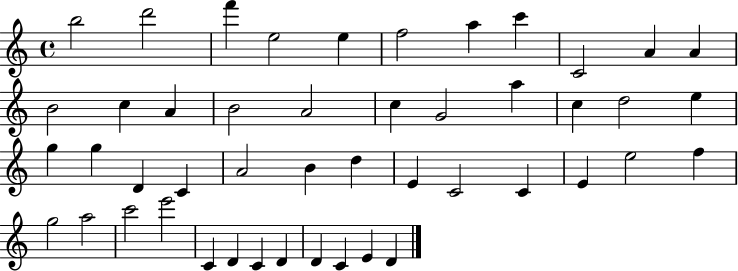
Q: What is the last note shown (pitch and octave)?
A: D4